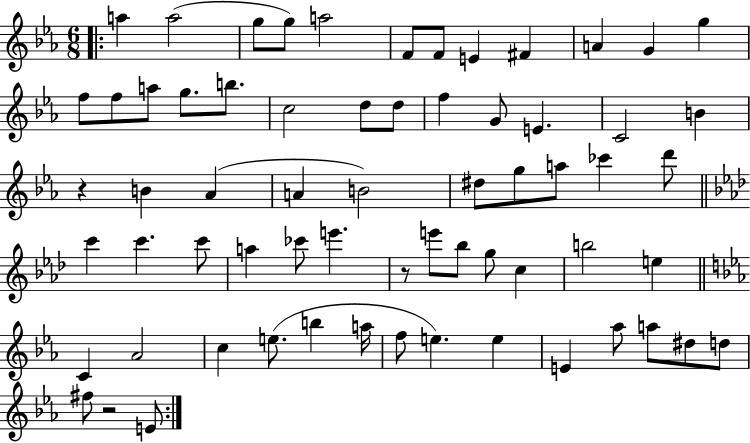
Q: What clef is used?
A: treble